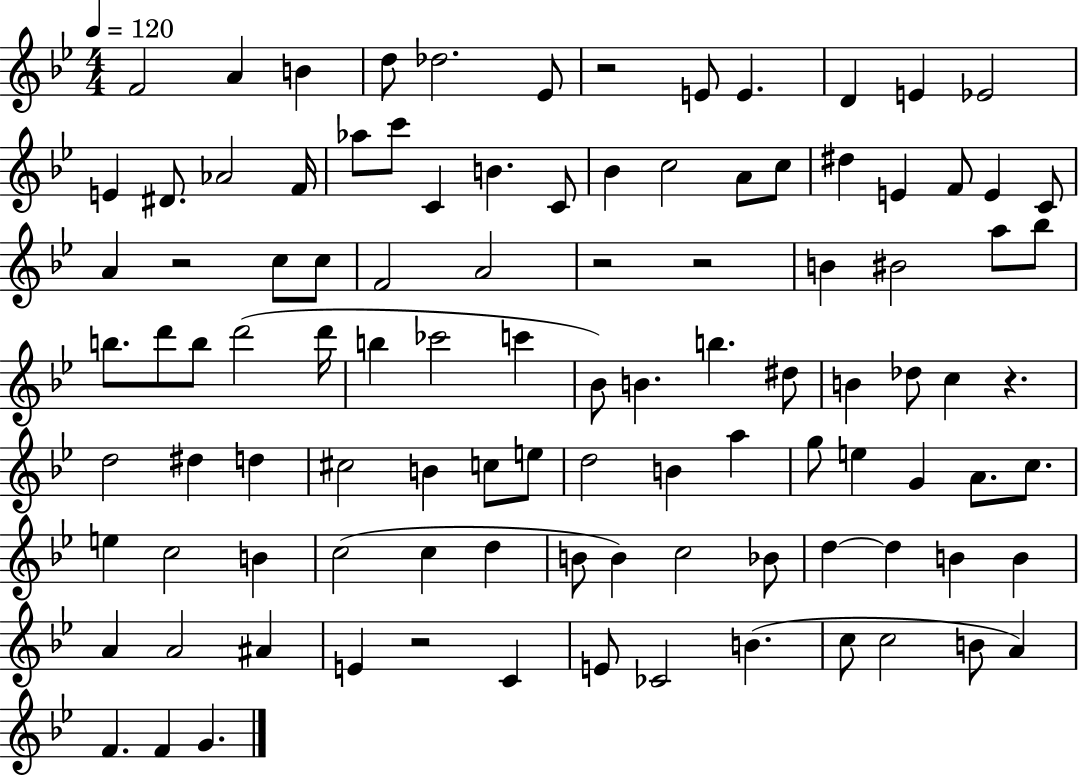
{
  \clef treble
  \numericTimeSignature
  \time 4/4
  \key bes \major
  \tempo 4 = 120
  f'2 a'4 b'4 | d''8 des''2. ees'8 | r2 e'8 e'4. | d'4 e'4 ees'2 | \break e'4 dis'8. aes'2 f'16 | aes''8 c'''8 c'4 b'4. c'8 | bes'4 c''2 a'8 c''8 | dis''4 e'4 f'8 e'4 c'8 | \break a'4 r2 c''8 c''8 | f'2 a'2 | r2 r2 | b'4 bis'2 a''8 bes''8 | \break b''8. d'''8 b''8 d'''2( d'''16 | b''4 ces'''2 c'''4 | bes'8) b'4. b''4. dis''8 | b'4 des''8 c''4 r4. | \break d''2 dis''4 d''4 | cis''2 b'4 c''8 e''8 | d''2 b'4 a''4 | g''8 e''4 g'4 a'8. c''8. | \break e''4 c''2 b'4 | c''2( c''4 d''4 | b'8 b'4) c''2 bes'8 | d''4~ d''4 b'4 b'4 | \break a'4 a'2 ais'4 | e'4 r2 c'4 | e'8 ces'2 b'4.( | c''8 c''2 b'8 a'4) | \break f'4. f'4 g'4. | \bar "|."
}